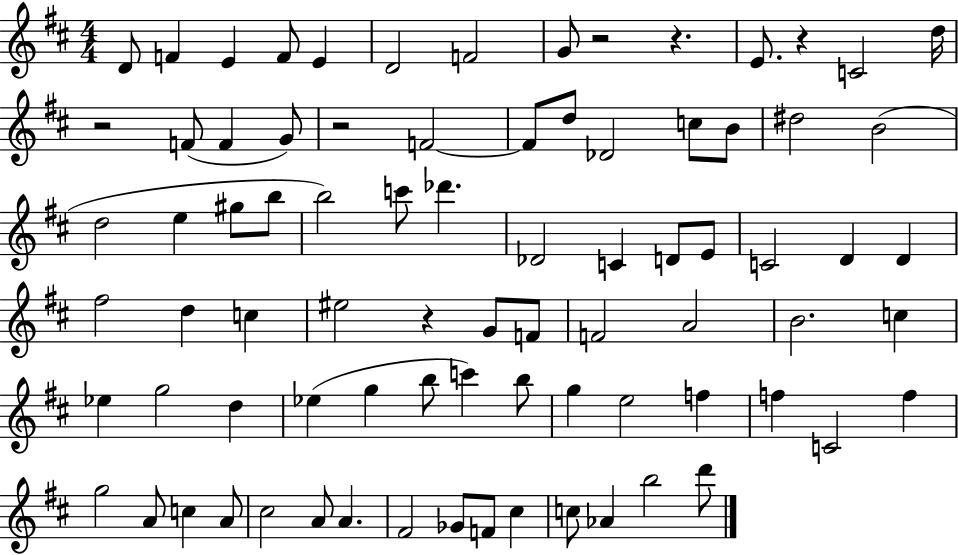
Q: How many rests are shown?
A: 6